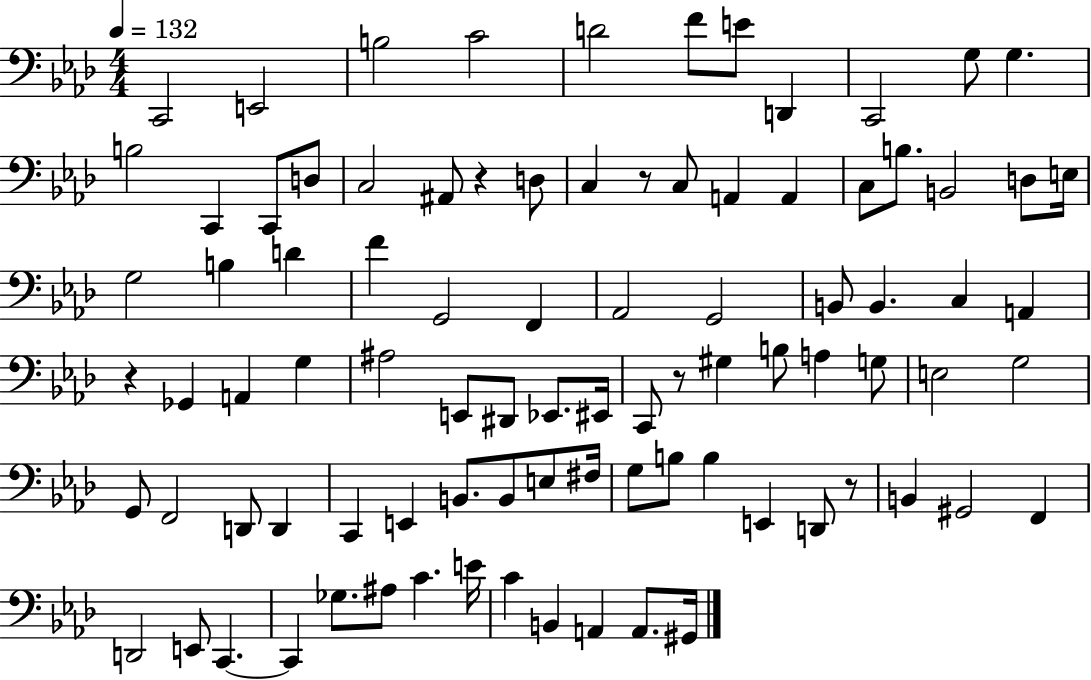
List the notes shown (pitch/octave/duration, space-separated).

C2/h E2/h B3/h C4/h D4/h F4/e E4/e D2/q C2/h G3/e G3/q. B3/h C2/q C2/e D3/e C3/h A#2/e R/q D3/e C3/q R/e C3/e A2/q A2/q C3/e B3/e. B2/h D3/e E3/s G3/h B3/q D4/q F4/q G2/h F2/q Ab2/h G2/h B2/e B2/q. C3/q A2/q R/q Gb2/q A2/q G3/q A#3/h E2/e D#2/e Eb2/e. E#2/s C2/e R/e G#3/q B3/e A3/q G3/e E3/h G3/h G2/e F2/h D2/e D2/q C2/q E2/q B2/e. B2/e E3/e F#3/s G3/e B3/e B3/q E2/q D2/e R/e B2/q G#2/h F2/q D2/h E2/e C2/q. C2/q Gb3/e. A#3/e C4/q. E4/s C4/q B2/q A2/q A2/e. G#2/s